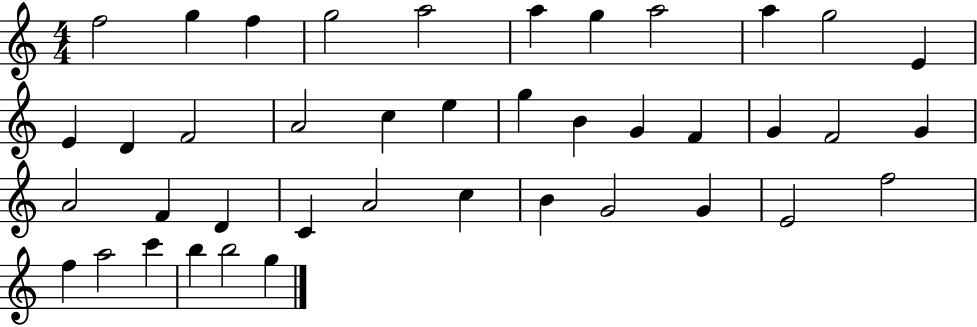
F5/h G5/q F5/q G5/h A5/h A5/q G5/q A5/h A5/q G5/h E4/q E4/q D4/q F4/h A4/h C5/q E5/q G5/q B4/q G4/q F4/q G4/q F4/h G4/q A4/h F4/q D4/q C4/q A4/h C5/q B4/q G4/h G4/q E4/h F5/h F5/q A5/h C6/q B5/q B5/h G5/q